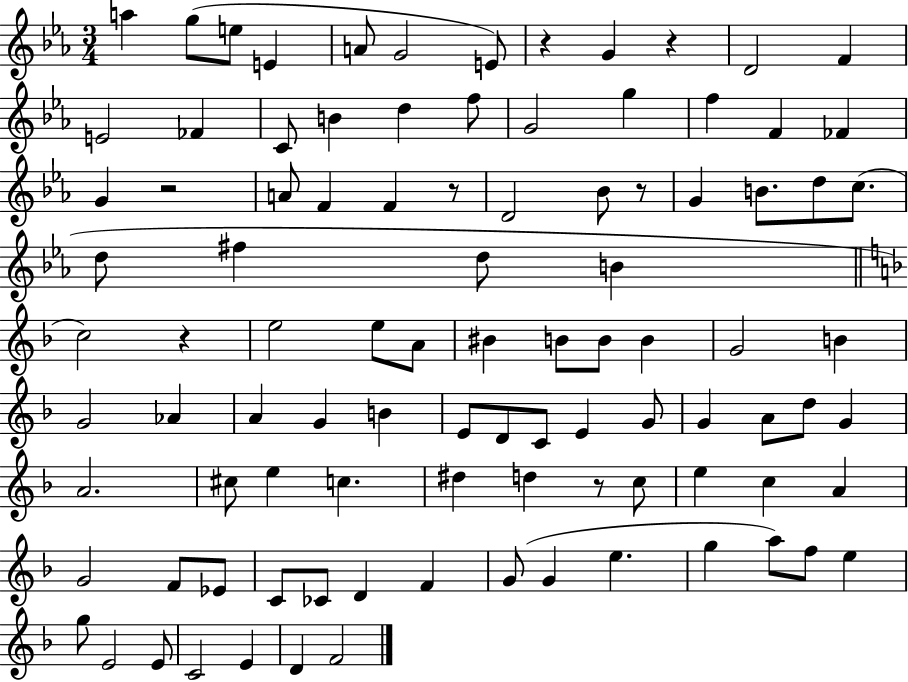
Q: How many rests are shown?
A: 7